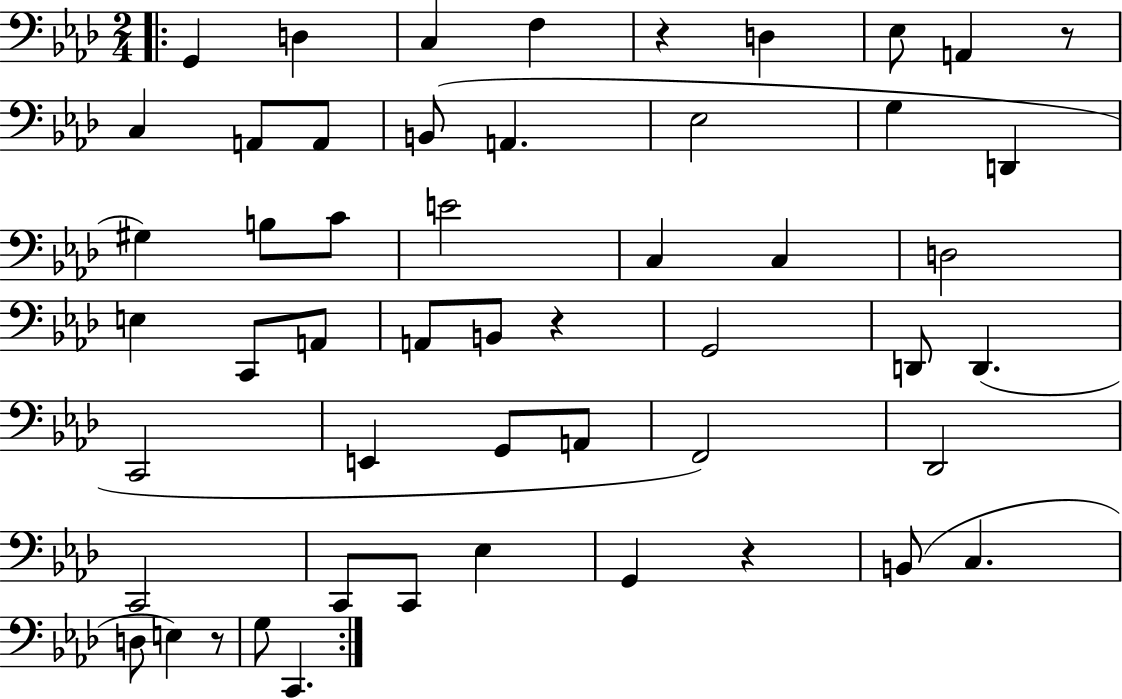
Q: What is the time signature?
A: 2/4